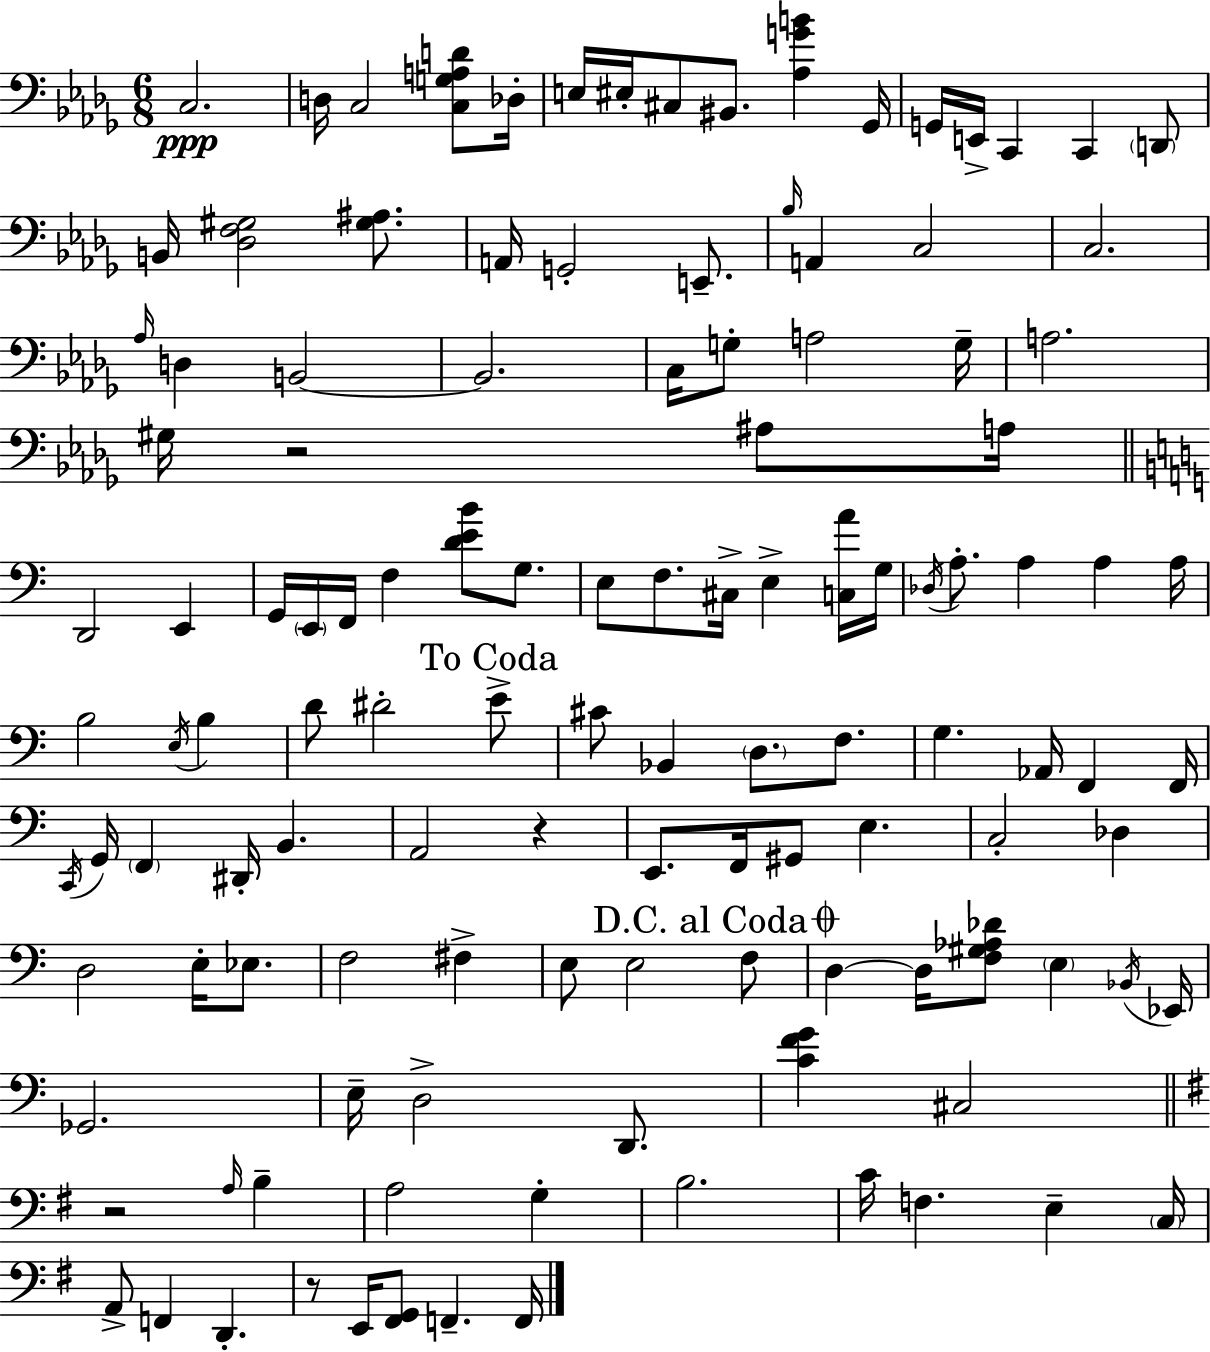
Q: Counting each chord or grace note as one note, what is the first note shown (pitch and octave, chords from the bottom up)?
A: C3